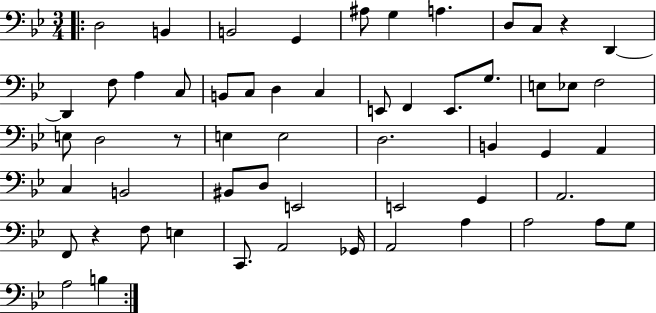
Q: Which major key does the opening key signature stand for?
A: Bb major